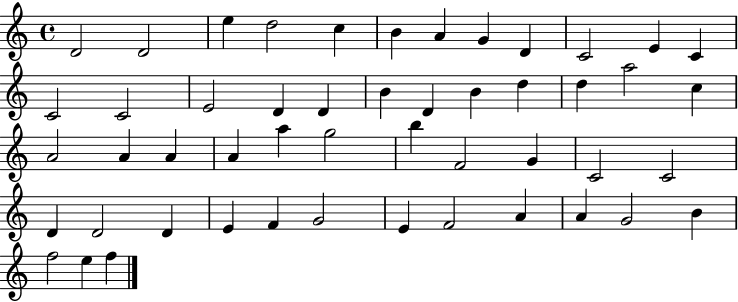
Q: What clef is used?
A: treble